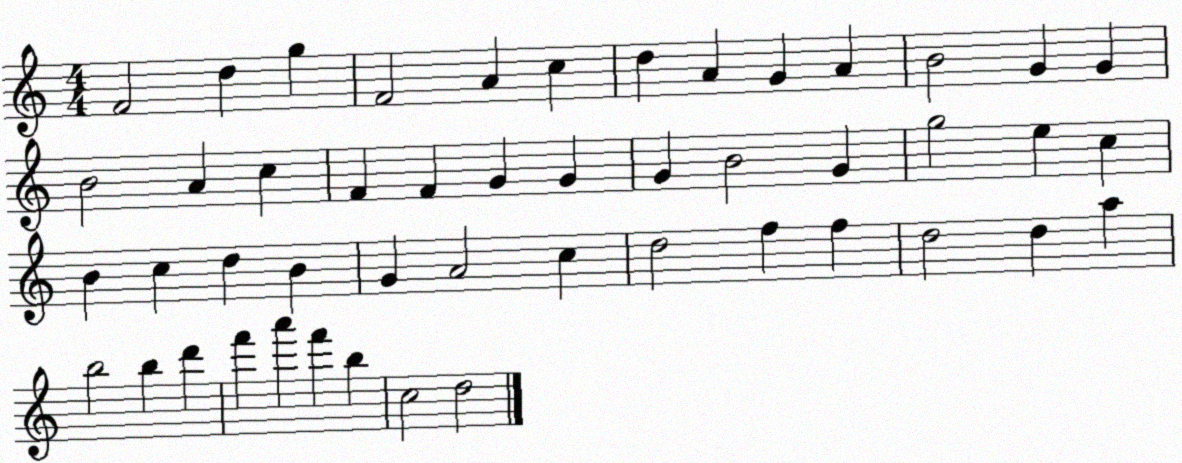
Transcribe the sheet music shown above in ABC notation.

X:1
T:
M:4/4
L:1/8
K:C
F4 d2 g2 | F4 A2 c2 | d2 A2 G2 A2 | B4 G2 G2 |
B4 A2 c2 | F2 F2 G2 G2 | G2 B4 G2 | g4 e2 c2 |
B2 c2 d2 B2 | G2 A4 c2 | d4 f2 f2 | d4 d2 a2 |
b4 b2 d'2 | f'2 a'2 f'2 b2 | c4 d4 |]